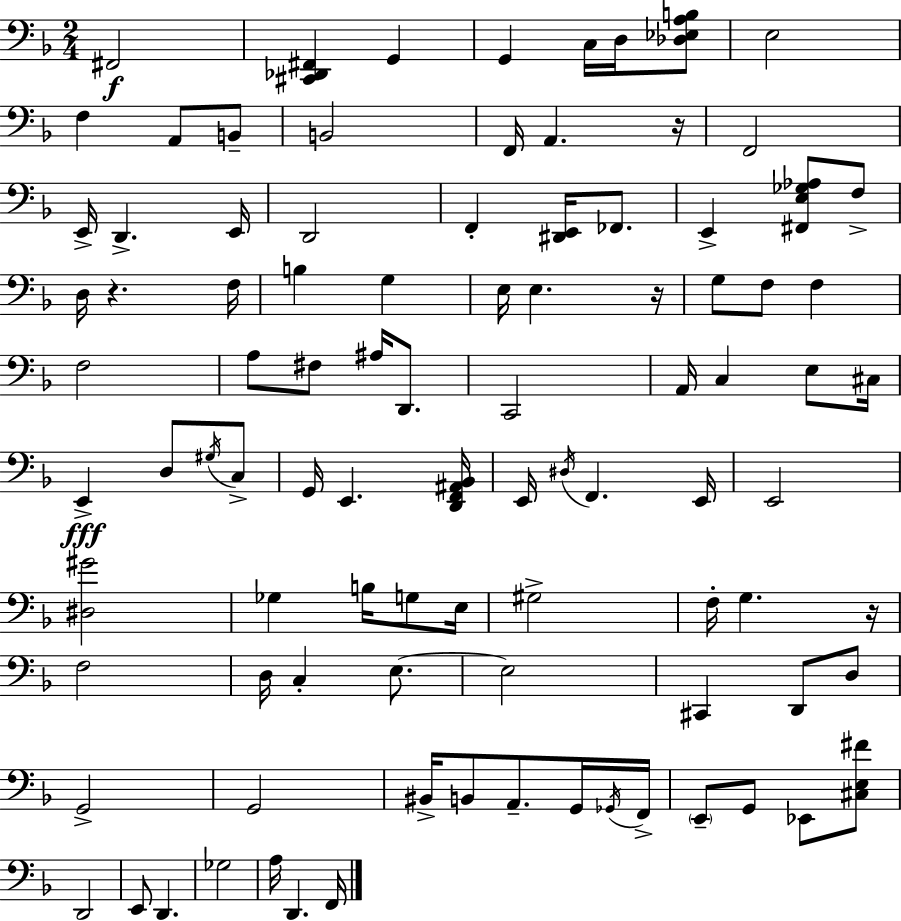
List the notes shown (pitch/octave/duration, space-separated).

F#2/h [C#2,Db2,F#2]/q G2/q G2/q C3/s D3/s [Db3,Eb3,A3,B3]/e E3/h F3/q A2/e B2/e B2/h F2/s A2/q. R/s F2/h E2/s D2/q. E2/s D2/h F2/q [D#2,E2]/s Fb2/e. E2/q [F#2,E3,Gb3,Ab3]/e F3/e D3/s R/q. F3/s B3/q G3/q E3/s E3/q. R/s G3/e F3/e F3/q F3/h A3/e F#3/e A#3/s D2/e. C2/h A2/s C3/q E3/e C#3/s E2/q D3/e {G#3/s} C3/e G2/s E2/q. [D2,F2,A#2,Bb2]/s E2/s {D#3/s} F2/q. E2/s E2/h [D#3,G#4]/h Gb3/q B3/s G3/e E3/s G#3/h F3/s G3/q. R/s F3/h D3/s C3/q E3/e. E3/h C#2/q D2/e D3/e G2/h G2/h B#2/s B2/e A2/e. G2/s {Gb2/s} F2/s E2/e G2/e Eb2/e [C#3,E3,F#4]/e D2/h E2/e D2/q. Gb3/h A3/s D2/q. F2/s